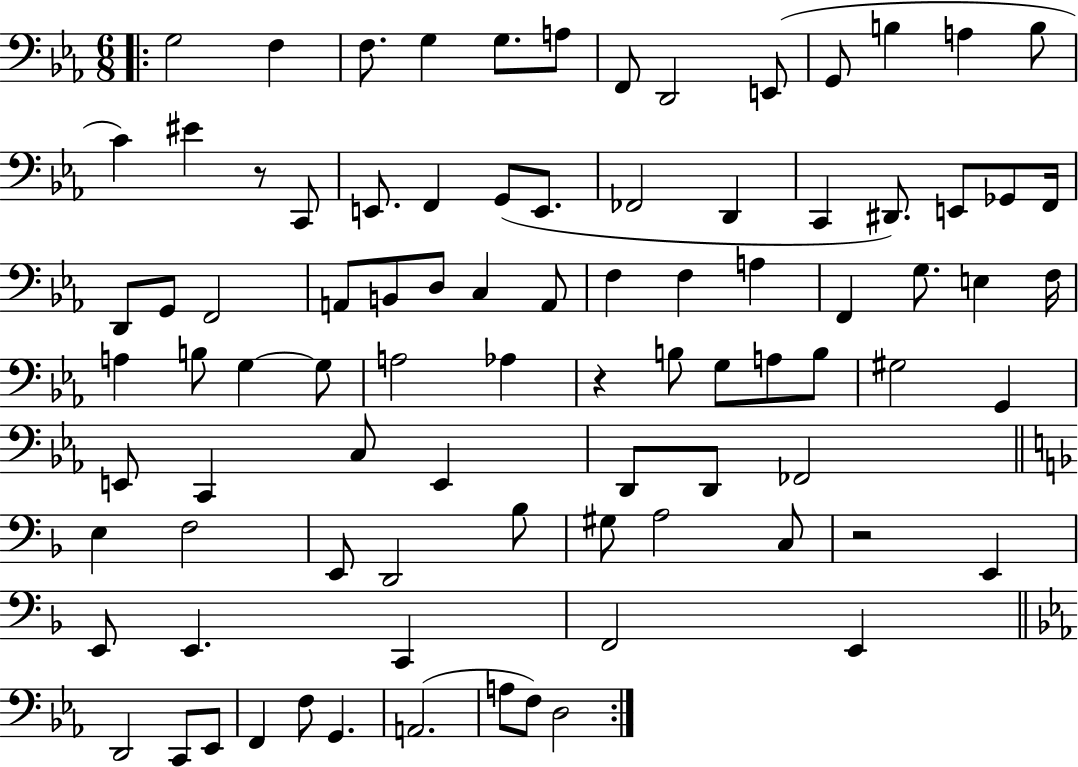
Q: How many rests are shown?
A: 3